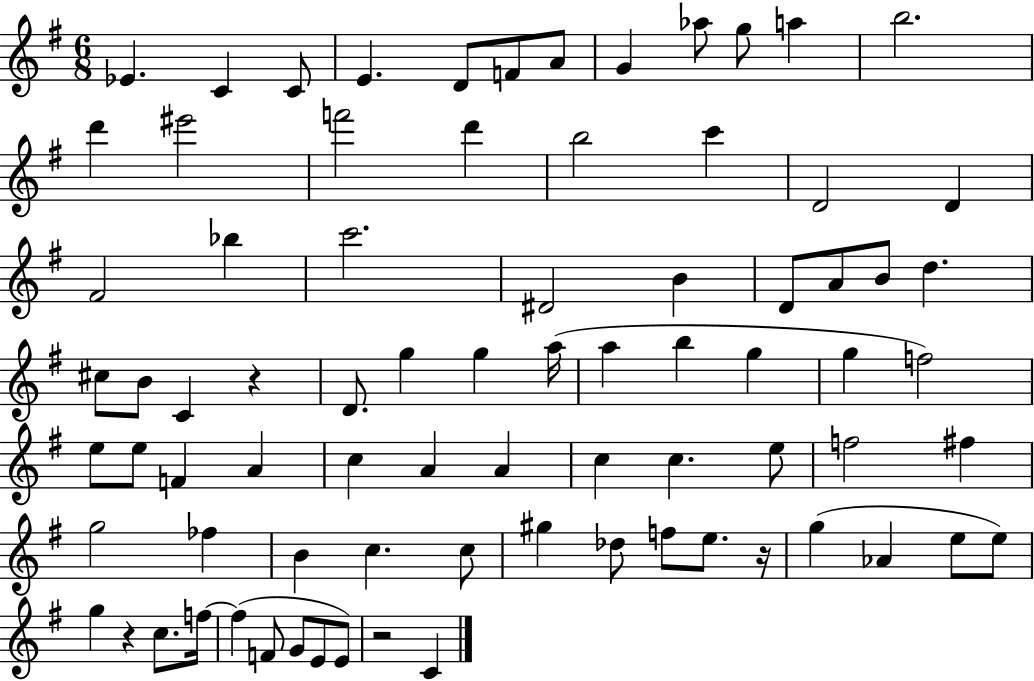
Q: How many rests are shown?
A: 4